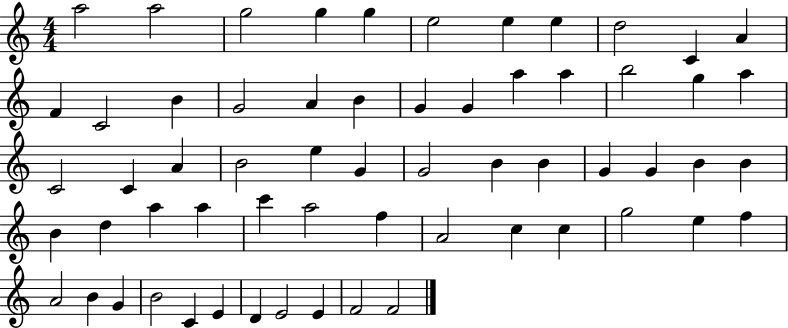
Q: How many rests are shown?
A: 0